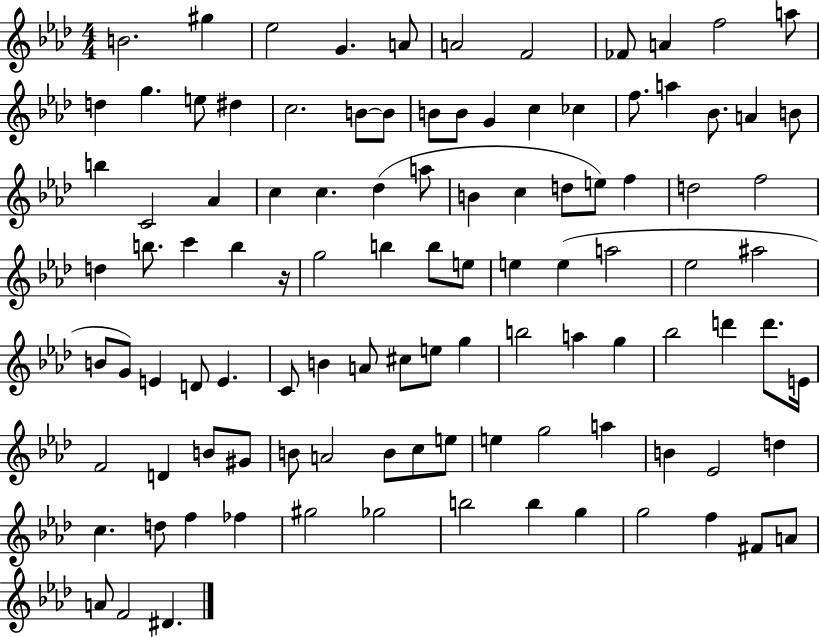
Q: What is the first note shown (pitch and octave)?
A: B4